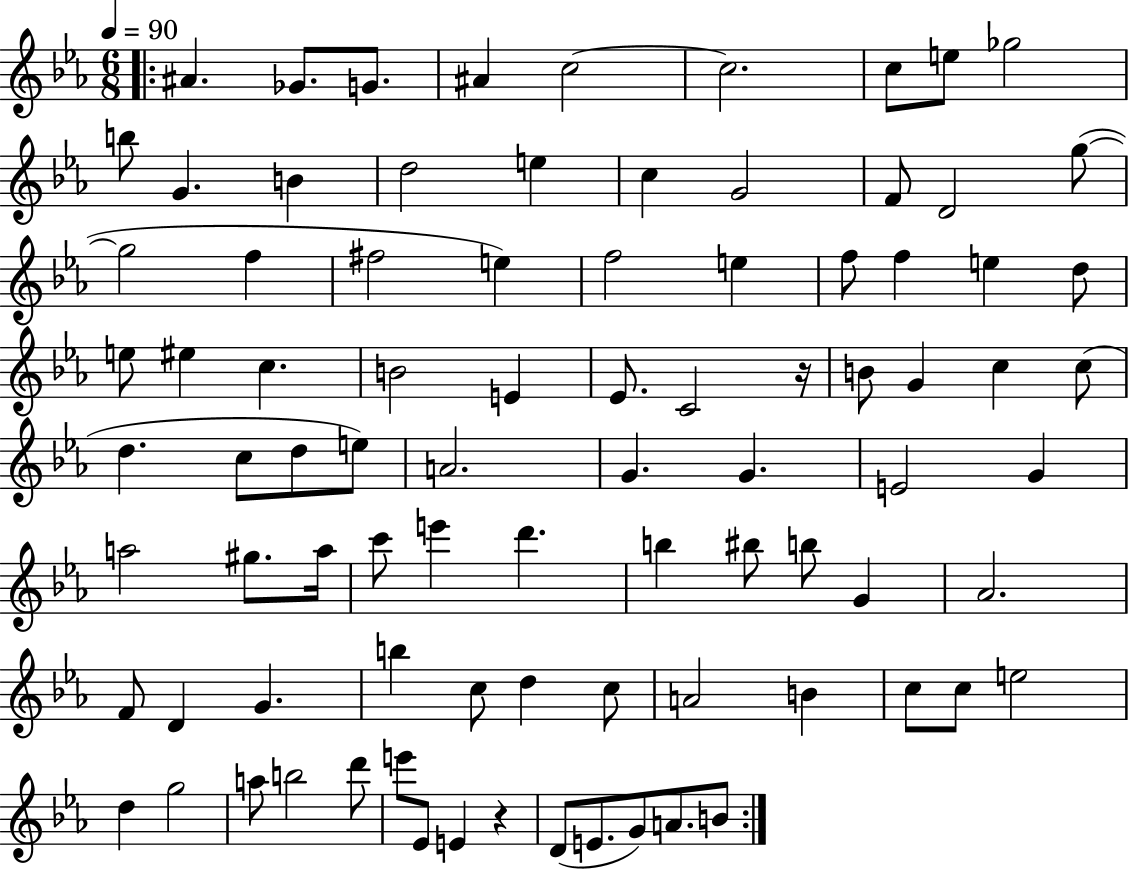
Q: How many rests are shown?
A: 2